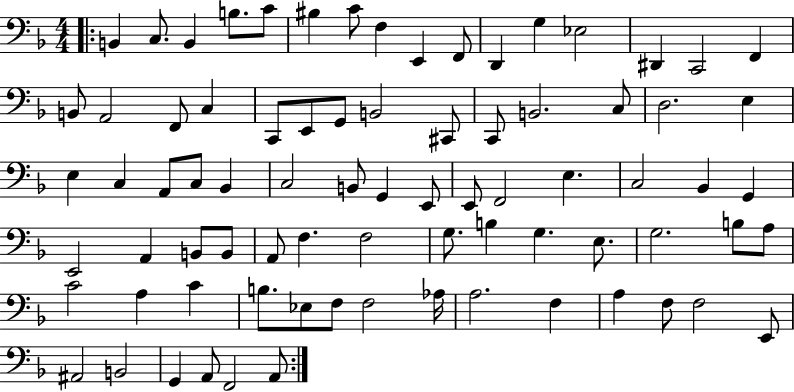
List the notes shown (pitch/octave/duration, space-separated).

B2/q C3/e. B2/q B3/e. C4/e B#3/q C4/e F3/q E2/q F2/e D2/q G3/q Eb3/h D#2/q C2/h F2/q B2/e A2/h F2/e C3/q C2/e E2/e G2/e B2/h C#2/e C2/e B2/h. C3/e D3/h. E3/q E3/q C3/q A2/e C3/e Bb2/q C3/h B2/e G2/q E2/e E2/e F2/h E3/q. C3/h Bb2/q G2/q E2/h A2/q B2/e B2/e A2/e F3/q. F3/h G3/e. B3/q G3/q. E3/e. G3/h. B3/e A3/e C4/h A3/q C4/q B3/e. Eb3/e F3/e F3/h Ab3/s A3/h. F3/q A3/q F3/e F3/h E2/e A#2/h B2/h G2/q A2/e F2/h A2/e